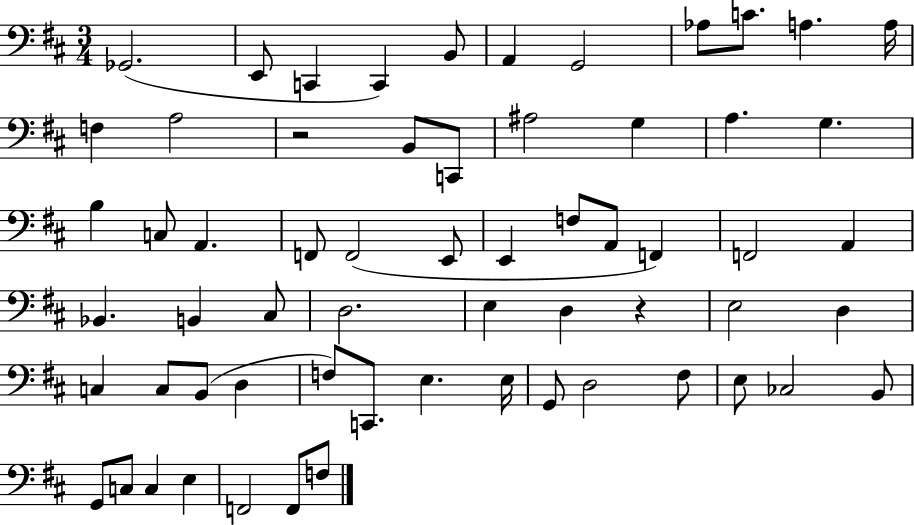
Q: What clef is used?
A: bass